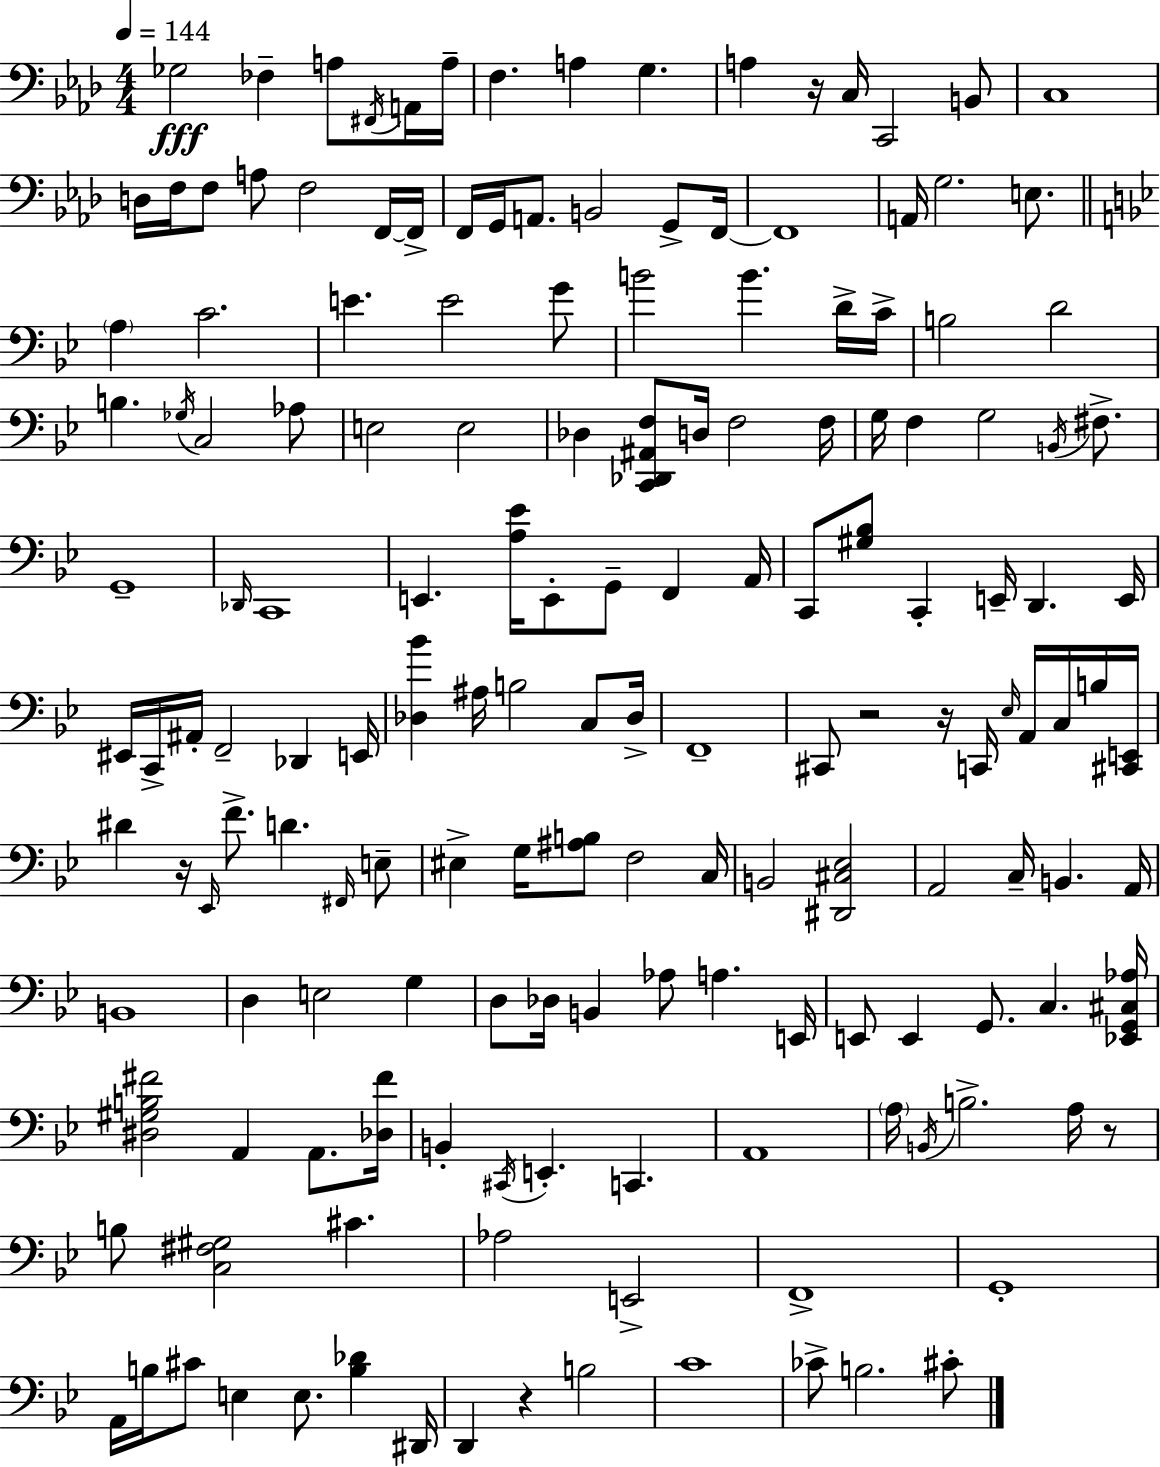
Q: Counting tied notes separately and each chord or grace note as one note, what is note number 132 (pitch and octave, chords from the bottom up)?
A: C2